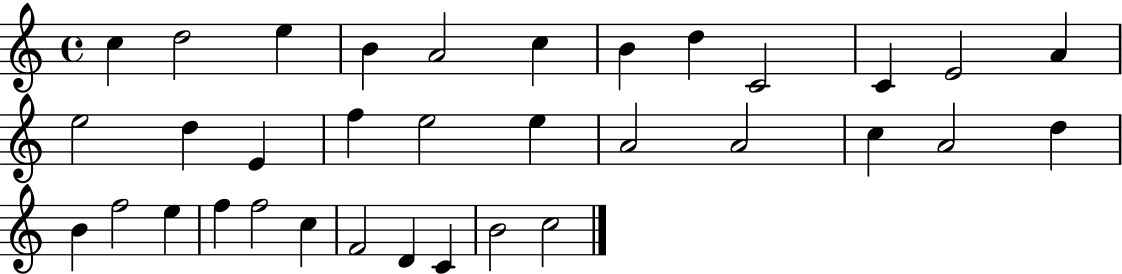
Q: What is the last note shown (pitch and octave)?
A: C5